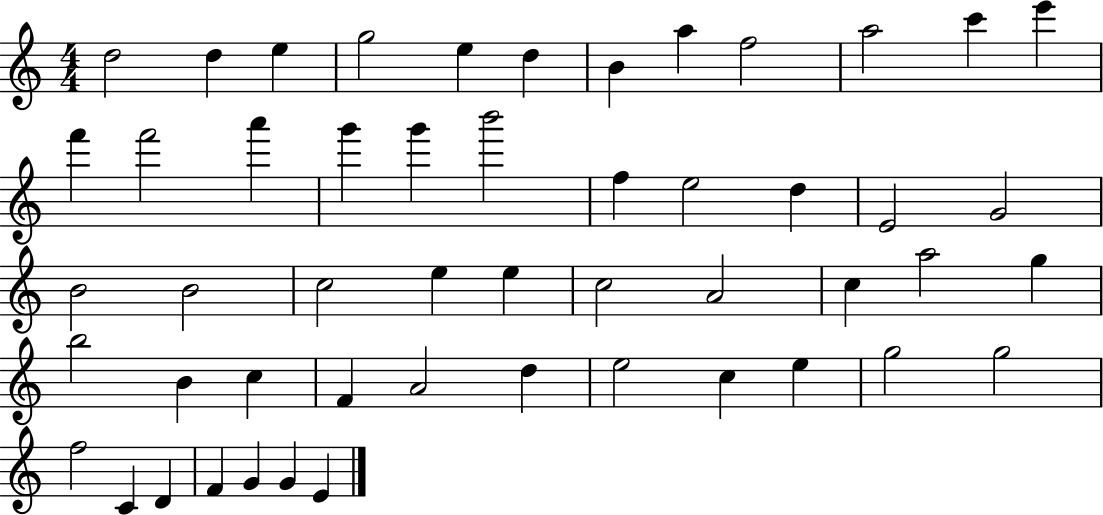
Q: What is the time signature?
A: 4/4